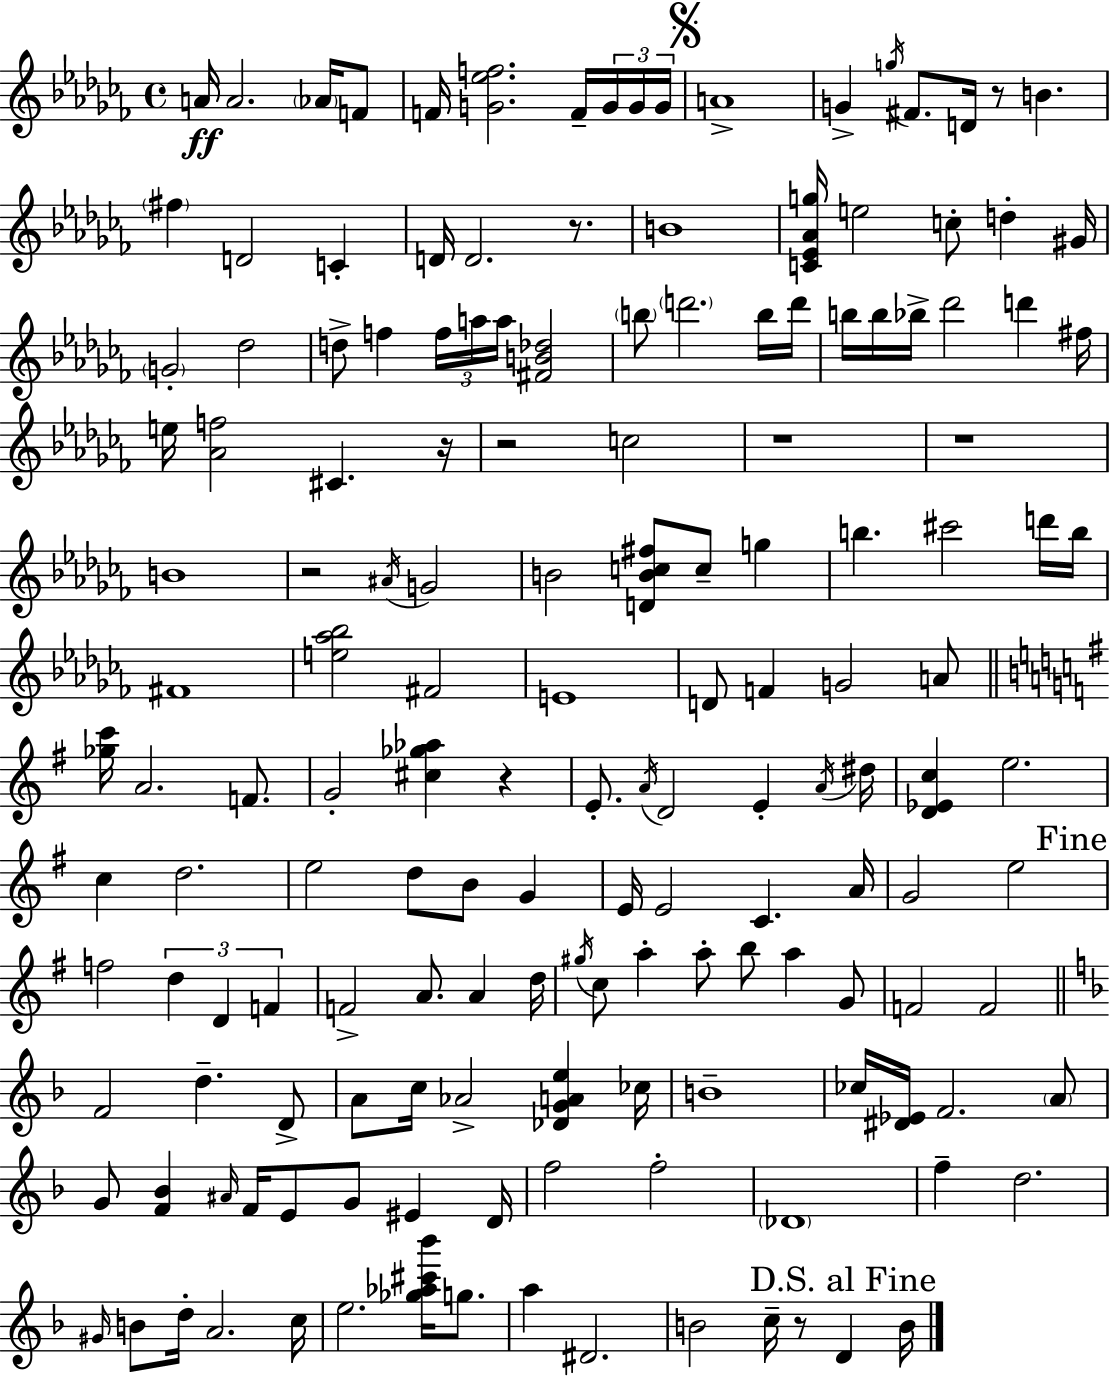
{
  \clef treble
  \time 4/4
  \defaultTimeSignature
  \key aes \minor
  a'16\ff a'2. \parenthesize aes'16 f'8 | f'16 <g' ees'' f''>2. f'16-- \tuplet 3/2 { g'16 g'16 g'16 } | \mark \markup { \musicglyph "scripts.segno" } a'1-> | g'4-> \acciaccatura { g''16 } fis'8. d'16 r8 b'4. | \break \parenthesize fis''4 d'2 c'4-. | d'16 d'2. r8. | b'1 | <c' ees' aes' g''>16 e''2 c''8-. d''4-. gis'16 | \break \parenthesize g'2-. des''2 | d''8-> f''4 \tuplet 3/2 { f''16 a''16 a''16 } <fis' b' des''>2 | \parenthesize b''8 \parenthesize d'''2. b''16 d'''16 | b''16 b''16 bes''16-> des'''2 d'''4 fis''16 | \break e''16 <aes' f''>2 cis'4. r16 | r2 c''2 | r1 | r1 | \break b'1 | r2 \acciaccatura { ais'16 } g'2 | b'2 <d' b' c'' fis''>8 c''8-- g''4 | b''4. cis'''2 d'''16 b''16 | \break fis'1 | <e'' aes'' bes''>2 fis'2 | e'1 | d'8 f'4 g'2 a'8 | \break \bar "||" \break \key g \major <ges'' c'''>16 a'2. f'8. | g'2-. <cis'' ges'' aes''>4 r4 | e'8.-. \acciaccatura { a'16 } d'2 e'4-. \acciaccatura { a'16 } dis''16 | <d' ees' c''>4 e''2. | \break c''4 d''2. | e''2 d''8 b'8 g'4 | e'16 e'2 c'4. a'16 | g'2 e''2 | \break \once \override Score.RehearsalMark.break-visibility = #begin-of-line-invisible \once \override Score.RehearsalMark.self-alignment-X = #RIGHT \mark "Fine" f''2 \tuplet 3/2 { d''4 d'4 f'4 } | f'2-> a'8. a'4 d''16 | \acciaccatura { gis''16 } c''8 a''4-. a''8-. b''8 a''4 g'8 | f'2 f'2 | \break \bar "||" \break \key f \major f'2 d''4.-- d'8-> | a'8 c''16 aes'2-> <des' g' a' e''>4 ces''16 | b'1-- | ces''16 <dis' ees'>16 f'2. \parenthesize a'8 | \break g'8 <f' bes'>4 \grace { ais'16 } f'16 e'8 g'8 eis'4 d'16 | f''2 f''2-. | \parenthesize des'1 | f''4-- d''2. | \break \grace { gis'16 } b'8 d''16-. a'2. c''16 | e''2. <ges'' aes'' cis''' bes'''>16 g''8. | a''4 dis'2. | b'2 c''16-- r8 d'4 b'16 | \break \once \override Score.RehearsalMark.break-visibility = #begin-of-line-invisible \once \override Score.RehearsalMark.self-alignment-X = #RIGHT \mark "D.S. al Fine" \bar "|."
}